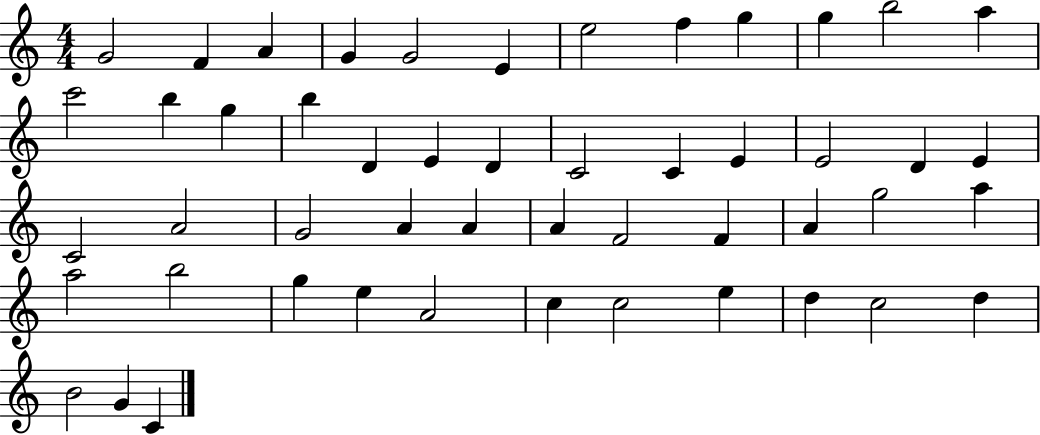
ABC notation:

X:1
T:
M:4/4
L:1/8
K:C
G4 F2 A2 | G2 G4 E2 | e4 f2 g2 | g2 b4 a2 |
c'4 b2 g2 | b2 D2 E2 D2 | C4 C2 E2 | E4 D2 E2 |
C4 A4 | G4 A2 A2 | A2 F4 F2 | A2 g4 a2 |
a4 b4 | g2 e2 A4 | c2 c4 e2 | d2 c4 d2 |
B4 G2 C2 |]